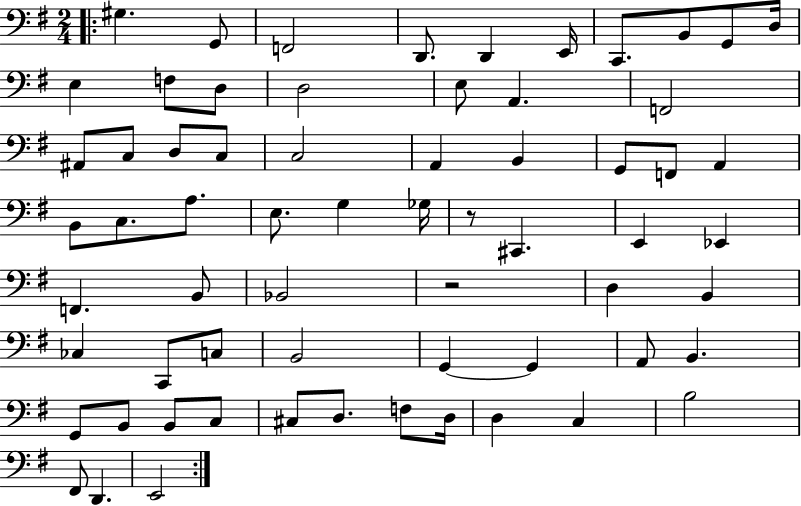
{
  \clef bass
  \numericTimeSignature
  \time 2/4
  \key g \major
  \repeat volta 2 { \bar ".|:" gis4. g,8 | f,2 | d,8. d,4 e,16 | c,8. b,8 g,8 d16 | \break e4 f8 d8 | d2 | e8 a,4. | f,2 | \break ais,8 c8 d8 c8 | c2 | a,4 b,4 | g,8 f,8 a,4 | \break b,8 c8. a8. | e8. g4 ges16 | r8 cis,4. | e,4 ees,4 | \break f,4. b,8 | bes,2 | r2 | d4 b,4 | \break ces4 c,8 c8 | b,2 | g,4~ g,4 | a,8 b,4. | \break g,8 b,8 b,8 c8 | cis8 d8. f8 d16 | d4 c4 | b2 | \break fis,8 d,4. | e,2 | }
}